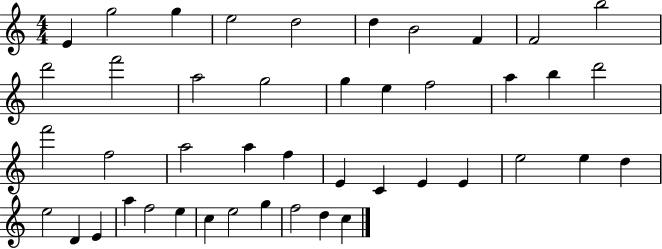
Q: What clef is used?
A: treble